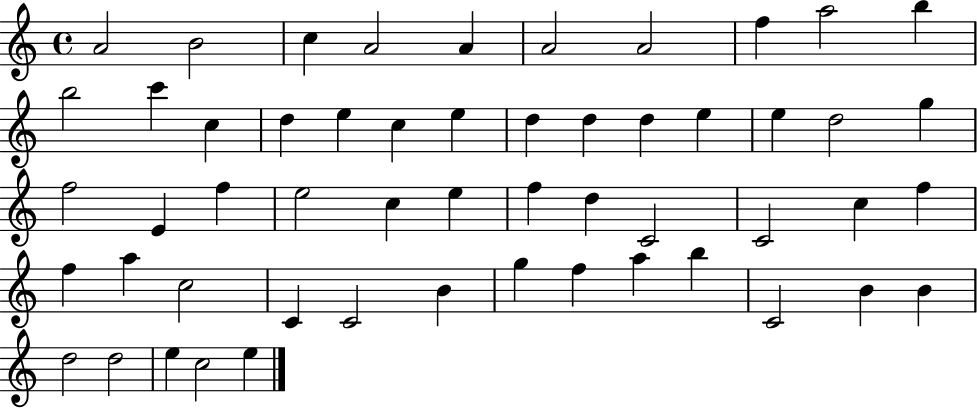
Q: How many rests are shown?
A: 0